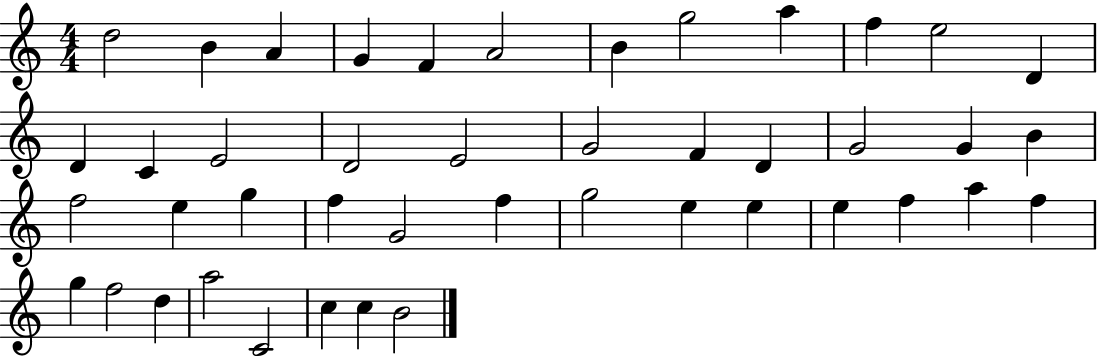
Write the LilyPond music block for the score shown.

{
  \clef treble
  \numericTimeSignature
  \time 4/4
  \key c \major
  d''2 b'4 a'4 | g'4 f'4 a'2 | b'4 g''2 a''4 | f''4 e''2 d'4 | \break d'4 c'4 e'2 | d'2 e'2 | g'2 f'4 d'4 | g'2 g'4 b'4 | \break f''2 e''4 g''4 | f''4 g'2 f''4 | g''2 e''4 e''4 | e''4 f''4 a''4 f''4 | \break g''4 f''2 d''4 | a''2 c'2 | c''4 c''4 b'2 | \bar "|."
}